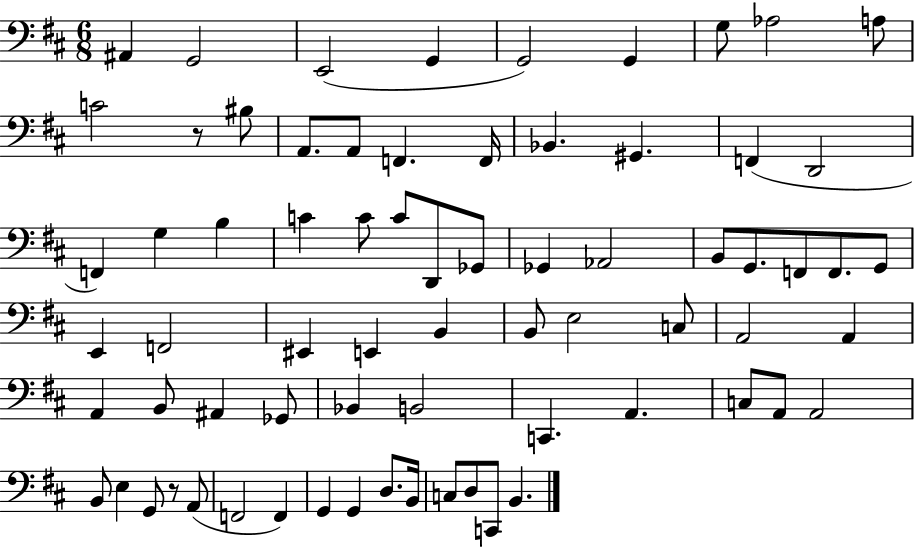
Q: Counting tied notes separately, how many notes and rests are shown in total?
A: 71